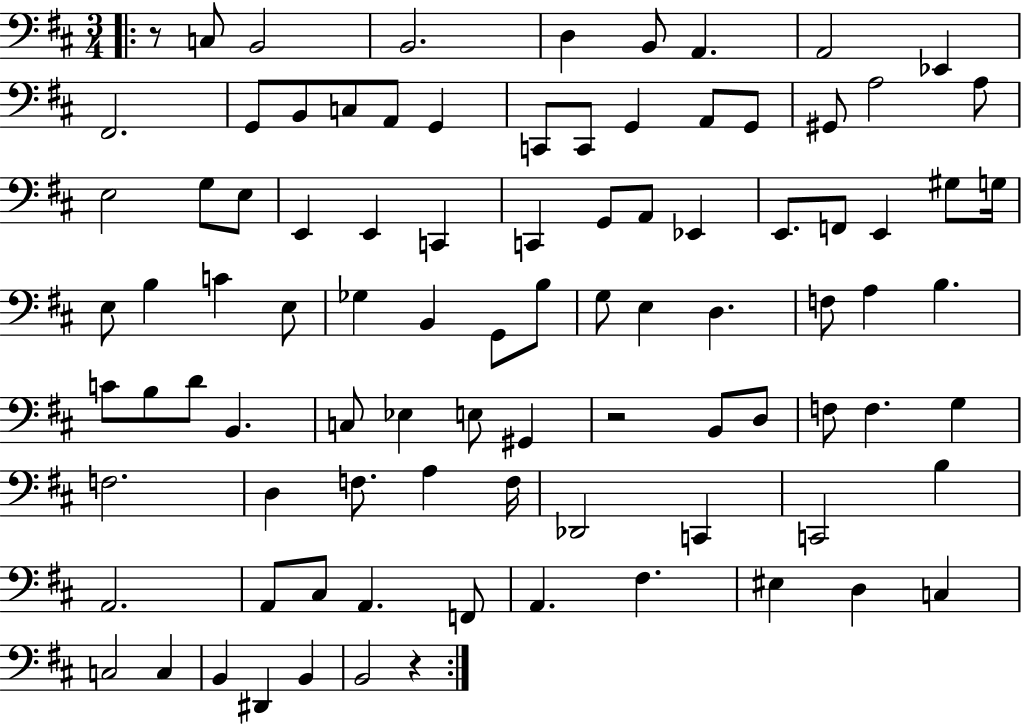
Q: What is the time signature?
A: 3/4